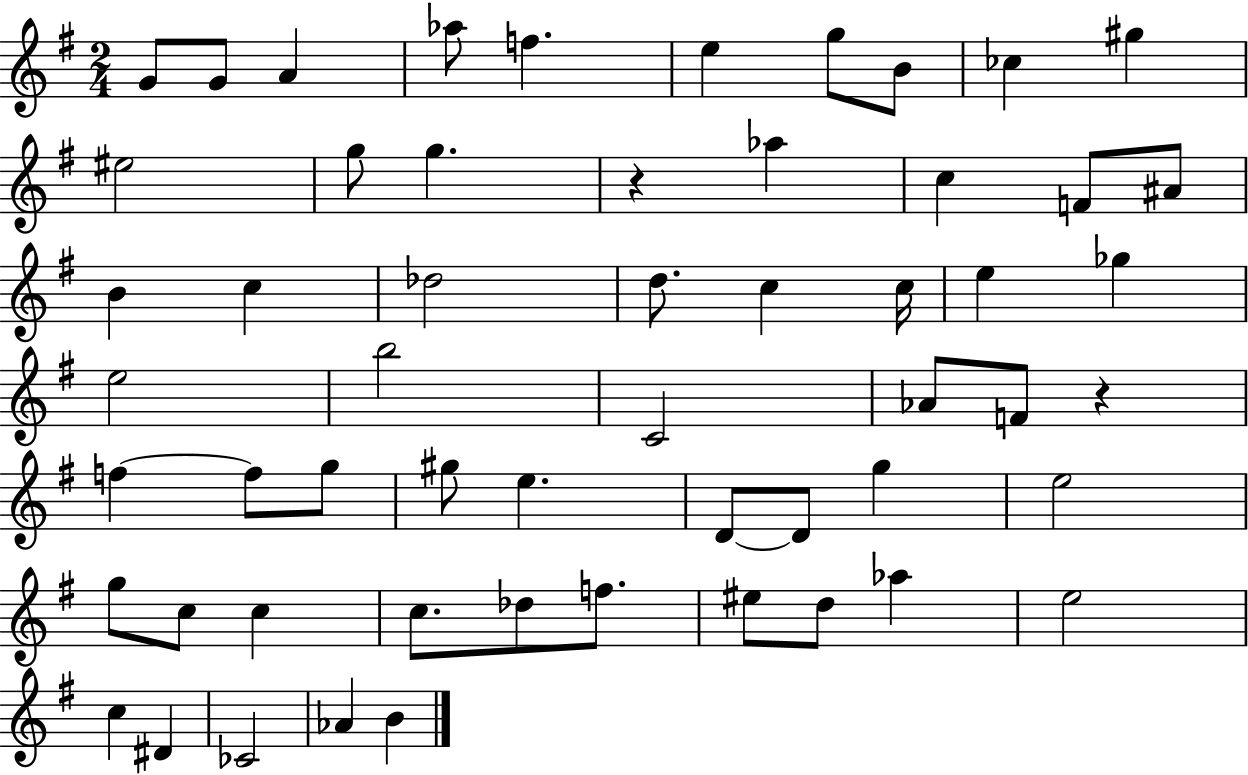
{
  \clef treble
  \numericTimeSignature
  \time 2/4
  \key g \major
  g'8 g'8 a'4 | aes''8 f''4. | e''4 g''8 b'8 | ces''4 gis''4 | \break eis''2 | g''8 g''4. | r4 aes''4 | c''4 f'8 ais'8 | \break b'4 c''4 | des''2 | d''8. c''4 c''16 | e''4 ges''4 | \break e''2 | b''2 | c'2 | aes'8 f'8 r4 | \break f''4~ f''8 g''8 | gis''8 e''4. | d'8~ d'8 g''4 | e''2 | \break g''8 c''8 c''4 | c''8. des''8 f''8. | eis''8 d''8 aes''4 | e''2 | \break c''4 dis'4 | ces'2 | aes'4 b'4 | \bar "|."
}